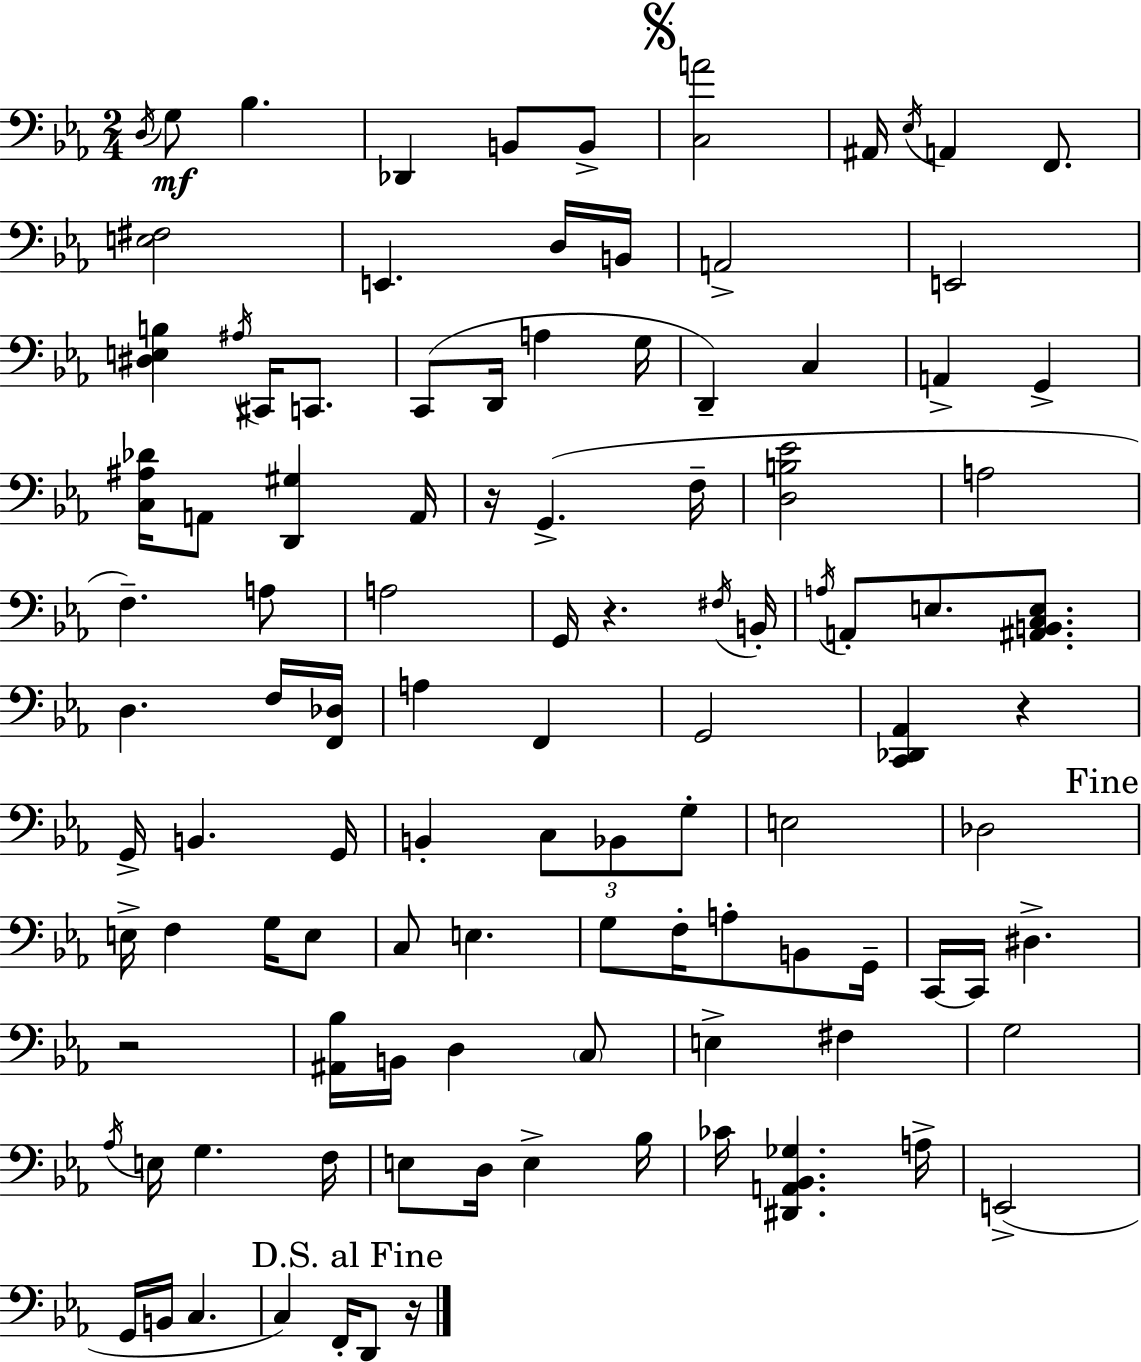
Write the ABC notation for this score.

X:1
T:
M:2/4
L:1/8
K:Cm clef=bass
{/D,/2} !mf!G, B,3 | _D,,2 =B,, !accent!=B,, !segno!| [C,=A]4 | ^A,,/2 {/E,/2} =A,,2 F,,3/2 |
[=E,^F,]4 | =E,,3 D,/2 =B,,/2 | !accent!=A,,4 | =E,,4 |
[^D,=E,=B,]2 {/^A,/2} ^C,,/2 =C,,3/2 | (C,, D,,/2 =A,2 G,/2 | !tenuto!D,,2) C,2 | !accent!=A,,2 !accent!G,,2 |
[C,^A,_D]/2 =A,, [=D,,^G,]2 =A,,/2 | z/2 (!accent!G,,3 !tenuto!F,/2 | [D,=B,E]4 | =A,4 |
!tenuto!F,3) =A, | =A,4 | G,,/2 z3 {/^F,/2} .=B,,/2 | {/=A,/2} .=A,, =E,3/2 [^A,,=B,,C,=E,]3/2 |
D,3 F,/2 [F,,_D,]/2 | =A,2 F,,2 | G,,4 | [C,,_D,,A,,]2 z2 |
!accent!G,,/2 =B,,3 G,,/2 | .=B,,2 (3C, _B,, .G, | =E,4 | _D,4 "^Fine"|
!accent!=E,/2 F,2 G,/2 =E, | C, =E,3 | G, .F,/2 .=A, =B,, !tenuto!G,,/2 | C,,/2- C,,/2 !accent!^D,3 |
z4 | [^A,,B,]/2 =B,,/2 D,2 C, | !accent!=E,2 ^F,2 | G,4 |
{/A,/2} =E,/2 G,3 F,/2 | =E, D,/2 !accent!=E,2 B,/2 | _C/2 [^D,,=A,,B,,_G,]3 !accent!=A,/2 | (!accent!=E,,4 |
G,,/2 =B,,/2 C,3 | C,2) .F,,/2 D,, z/2 "^D.S. al Fine"|]